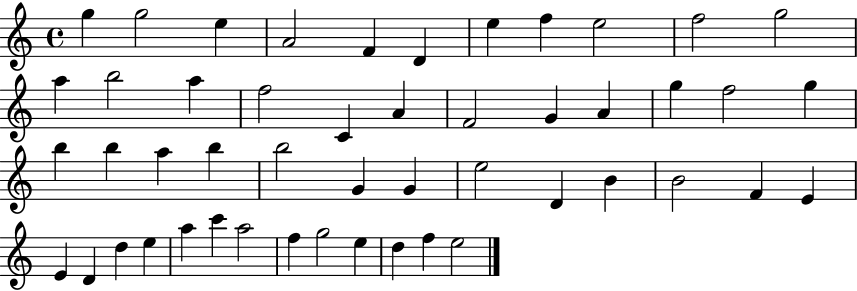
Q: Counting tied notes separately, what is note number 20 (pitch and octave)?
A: A4